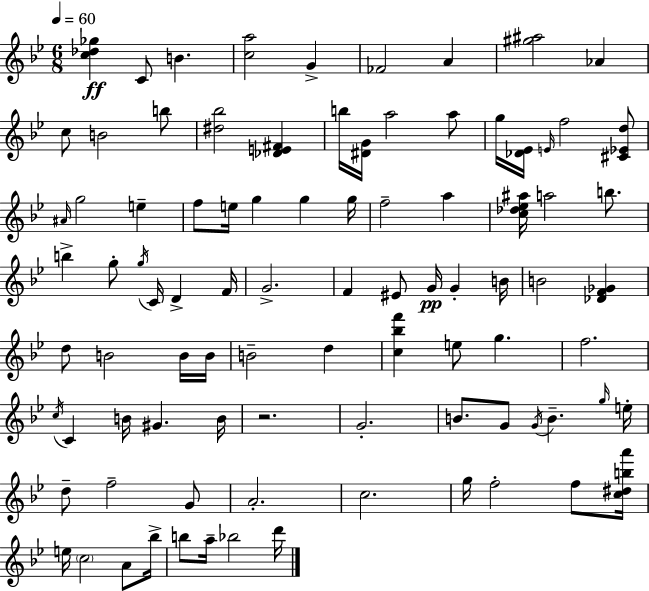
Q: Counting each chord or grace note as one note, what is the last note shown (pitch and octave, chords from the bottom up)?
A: D6